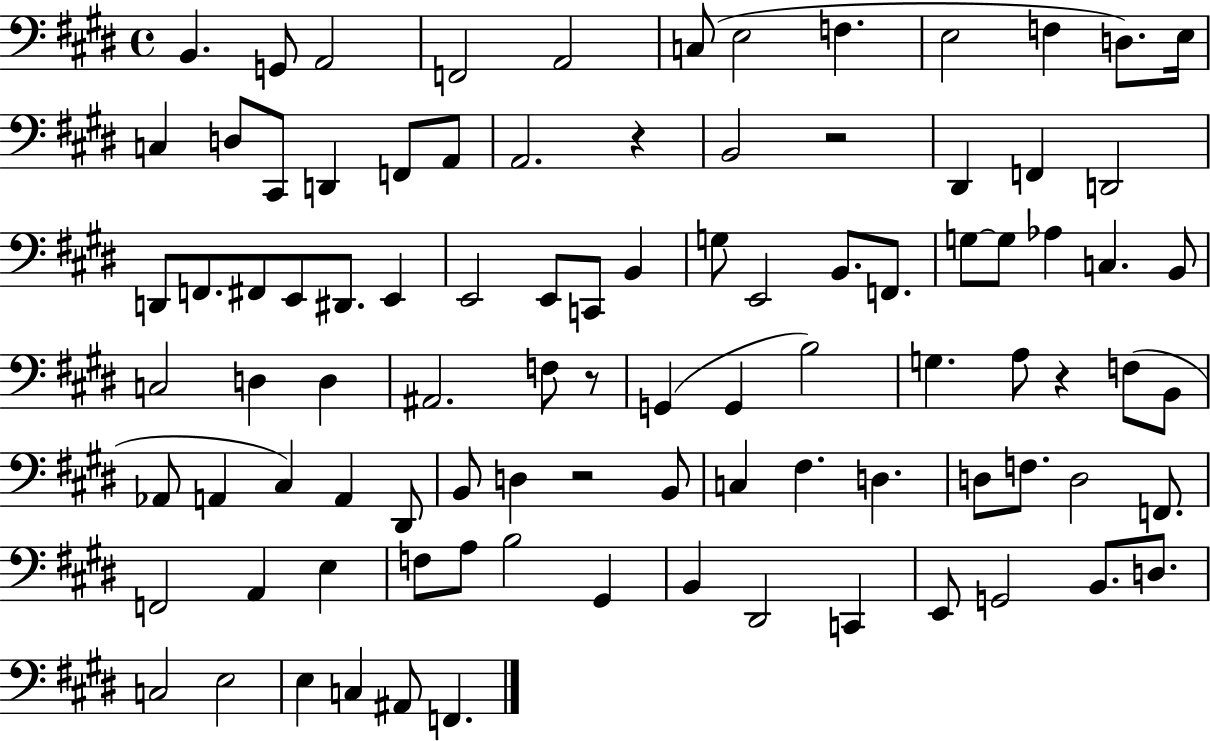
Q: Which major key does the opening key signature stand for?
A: E major